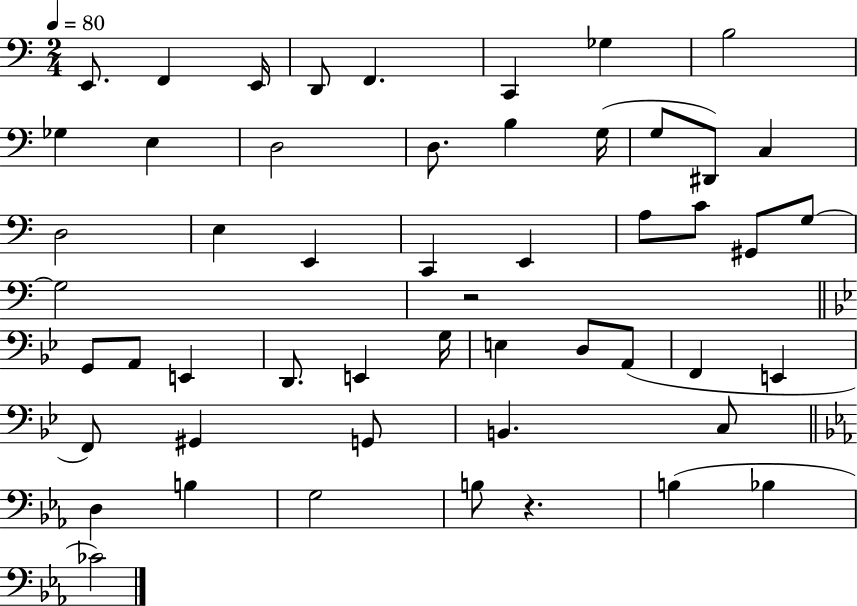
E2/e. F2/q E2/s D2/e F2/q. C2/q Gb3/q B3/h Gb3/q E3/q D3/h D3/e. B3/q G3/s G3/e D#2/e C3/q D3/h E3/q E2/q C2/q E2/q A3/e C4/e G#2/e G3/e G3/h R/h G2/e A2/e E2/q D2/e. E2/q G3/s E3/q D3/e A2/e F2/q E2/q F2/e G#2/q G2/e B2/q. C3/e D3/q B3/q G3/h B3/e R/q. B3/q Bb3/q Cb4/h